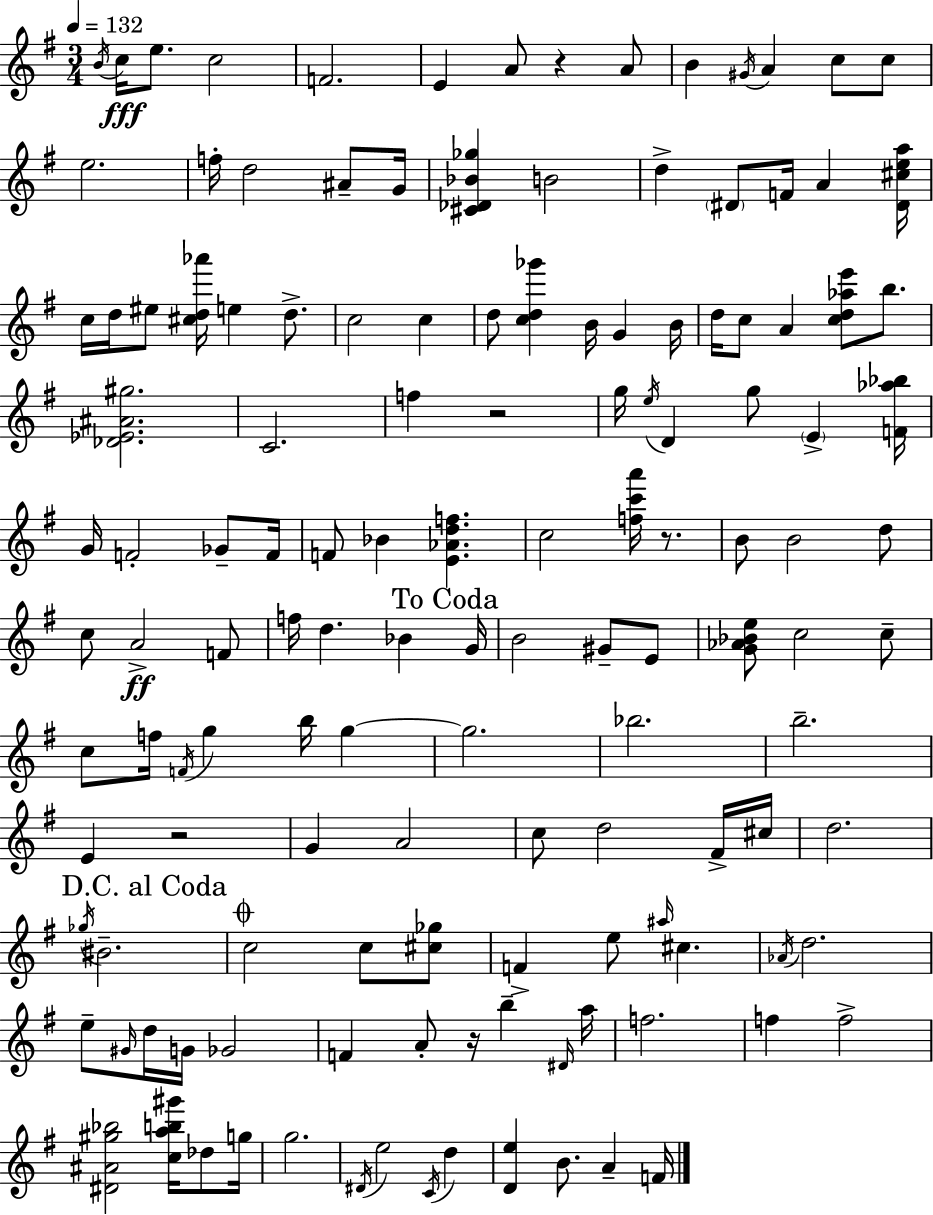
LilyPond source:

{
  \clef treble
  \numericTimeSignature
  \time 3/4
  \key e \minor
  \tempo 4 = 132
  \acciaccatura { b'16 }\fff c''16 e''8. c''2 | f'2. | e'4 a'8 r4 a'8 | b'4 \acciaccatura { gis'16 } a'4 c''8 c''8 | \break e''2. | f''16-. d''2 ais'8-- g'16 | <cis' des' bes' ges''>4 b'2 | d''4-> \parenthesize dis'8 f'16 a'4 <dis' cis'' e'' a''>16 | \break c''16 d''16 eis''8 <cis'' d'' aes'''>16 e''4 d''8.-> | c''2 c''4 | d''8 <c'' d'' ges'''>4 b'16 g'4 b'16 | d''16 c''8 a'4 <c'' d'' aes'' e'''>8 b''8. | \break <des' ees' ais' gis''>2. | c'2. | f''4 r2 | g''16 \acciaccatura { e''16 } d'4 g''8 \parenthesize e'4-> <f' aes'' bes''>16 | \break g'16 f'2-. ges'8-- f'16 | f'8 bes'4 <e' aes' d'' f''>4. | c''2 <f'' c''' a'''>16 r8. | b'8 b'2 d''8 | \break c''8 a'2->\ff f'8 | f''16 d''4. bes'4 g'16 | \once \override Score.RehearsalMark.break-visibility = #begin-of-line-invisible \once \override Score.RehearsalMark.self-alignment-X = #RIGHT \mark "To Coda" b'2 gis'8-- e'8 | <g' aes' bes' e''>8 c''2 c''8-- | \break c''8 f''16 \acciaccatura { f'16 } g''4 b''16 g''4~ | g''2. | bes''2. | b''2.-- | \break e'4 r2 | g'4 a'2 | c''8 d''2 fis'16-> cis''16 | d''2. | \break \acciaccatura { ges''16 } bis'2.-- | \once \override Score.RehearsalMark.break-visibility = #begin-of-line-invisible \once \override Score.RehearsalMark.self-alignment-X = #RIGHT \mark "D.C. al Coda" <>^\markup { \musicglyph "scripts.coda" } c''2 c''8 <cis'' ges''>8 | f'4-> e''8 \grace { ais''16 } cis''4. | \acciaccatura { aes'16 } d''2. | \break e''8-- \grace { gis'16 } d''16 g'16 ges'2 | f'4 a'8-. r16 b''4-- \grace { dis'16 } a''16 | f''2. | f''4 f''2-> | \break <dis' ais' gis'' bes''>2 <c'' a'' b'' gis'''>16 des''8 g''16 | g''2. | \acciaccatura { dis'16 } e''2 \acciaccatura { c'16 } d''4 | <d' e''>4 b'8. a'4-- f'16 | \break \bar "|."
}